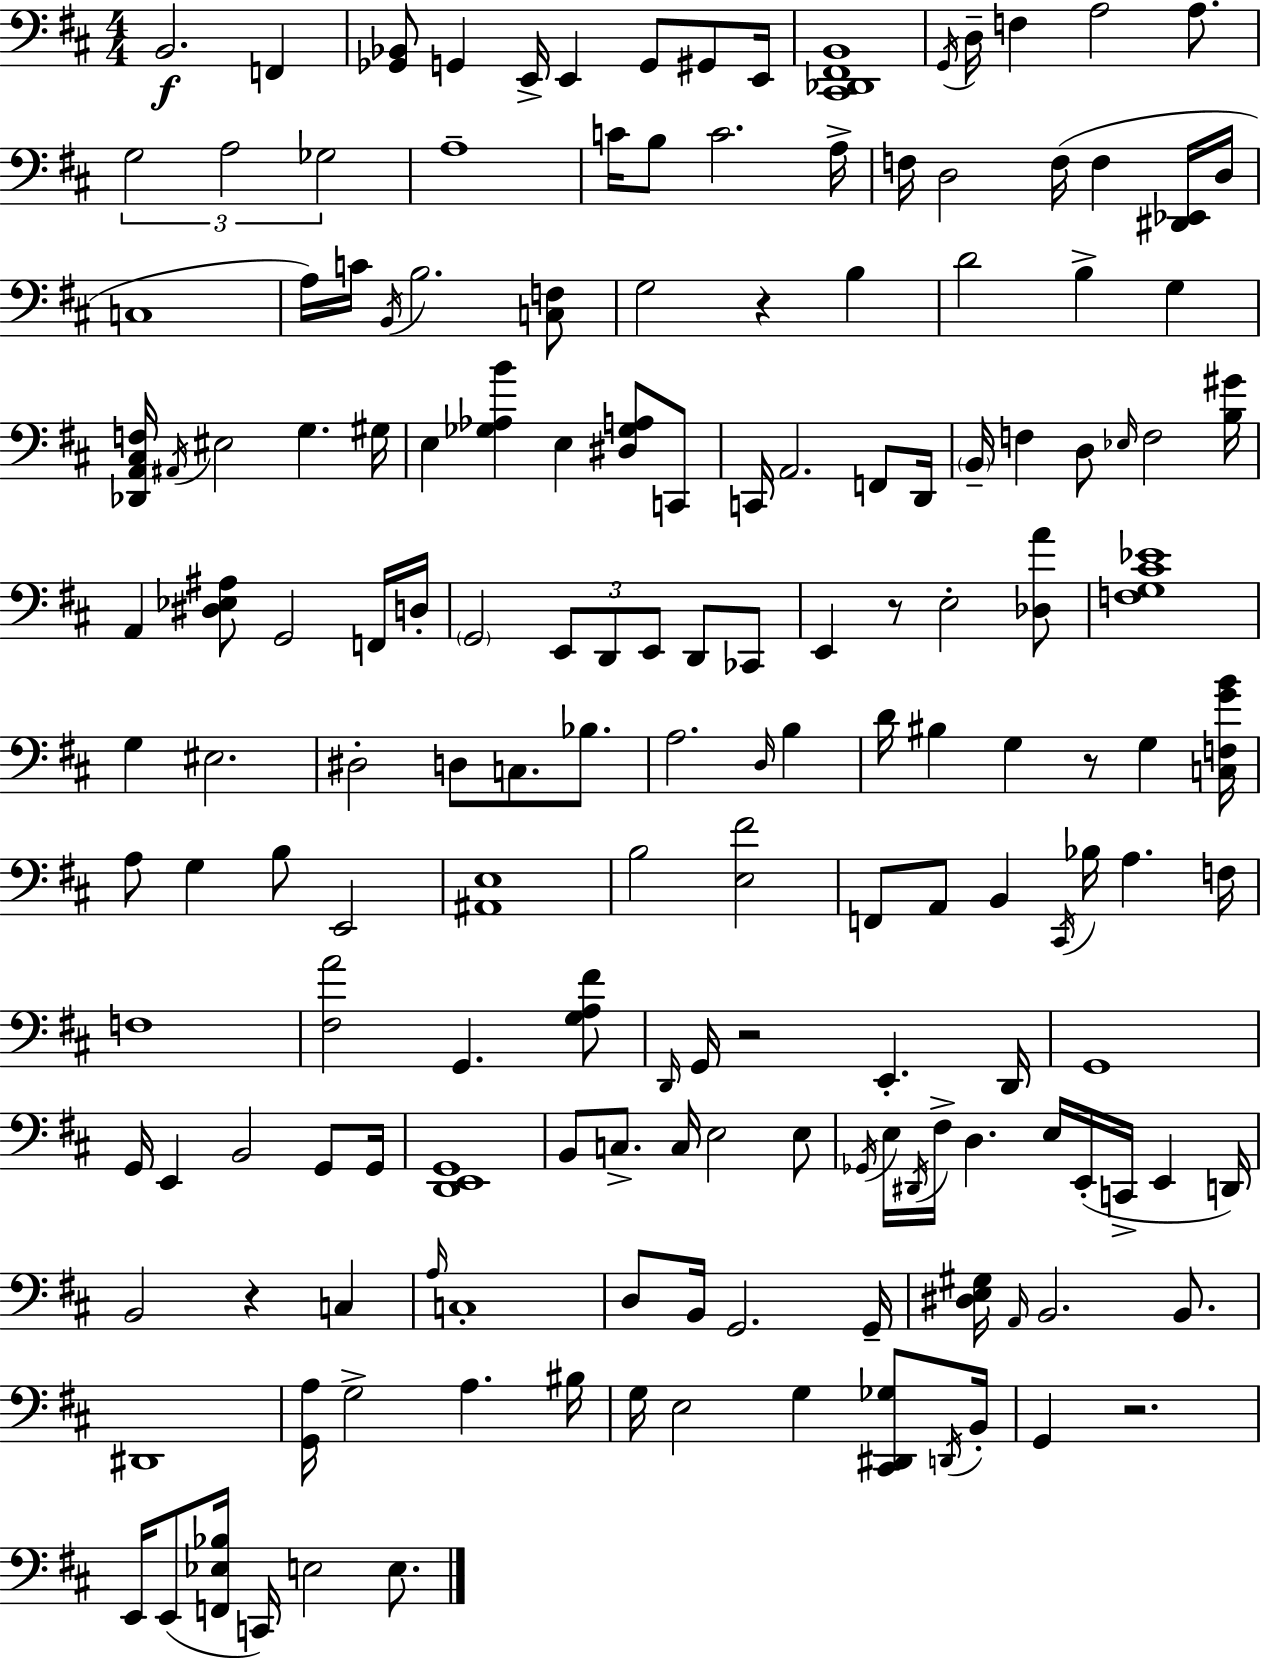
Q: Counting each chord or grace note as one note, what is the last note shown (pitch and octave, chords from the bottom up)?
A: E3